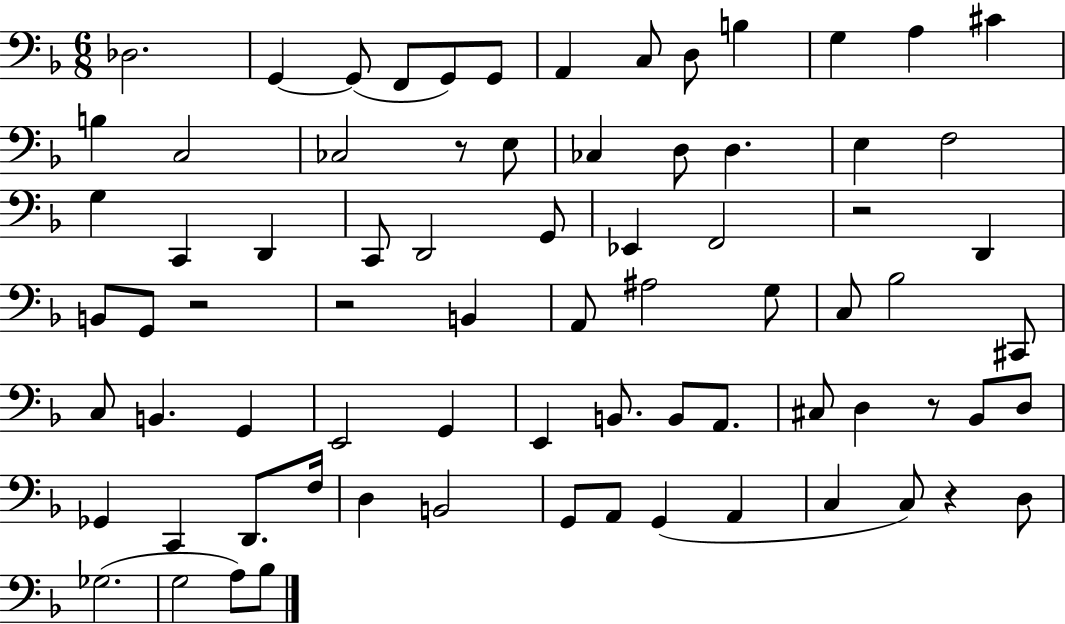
{
  \clef bass
  \numericTimeSignature
  \time 6/8
  \key f \major
  des2. | g,4~ g,8( f,8 g,8) g,8 | a,4 c8 d8 b4 | g4 a4 cis'4 | \break b4 c2 | ces2 r8 e8 | ces4 d8 d4. | e4 f2 | \break g4 c,4 d,4 | c,8 d,2 g,8 | ees,4 f,2 | r2 d,4 | \break b,8 g,8 r2 | r2 b,4 | a,8 ais2 g8 | c8 bes2 cis,8 | \break c8 b,4. g,4 | e,2 g,4 | e,4 b,8. b,8 a,8. | cis8 d4 r8 bes,8 d8 | \break ges,4 c,4 d,8. f16 | d4 b,2 | g,8 a,8 g,4( a,4 | c4 c8) r4 d8 | \break ges2.( | g2 a8) bes8 | \bar "|."
}